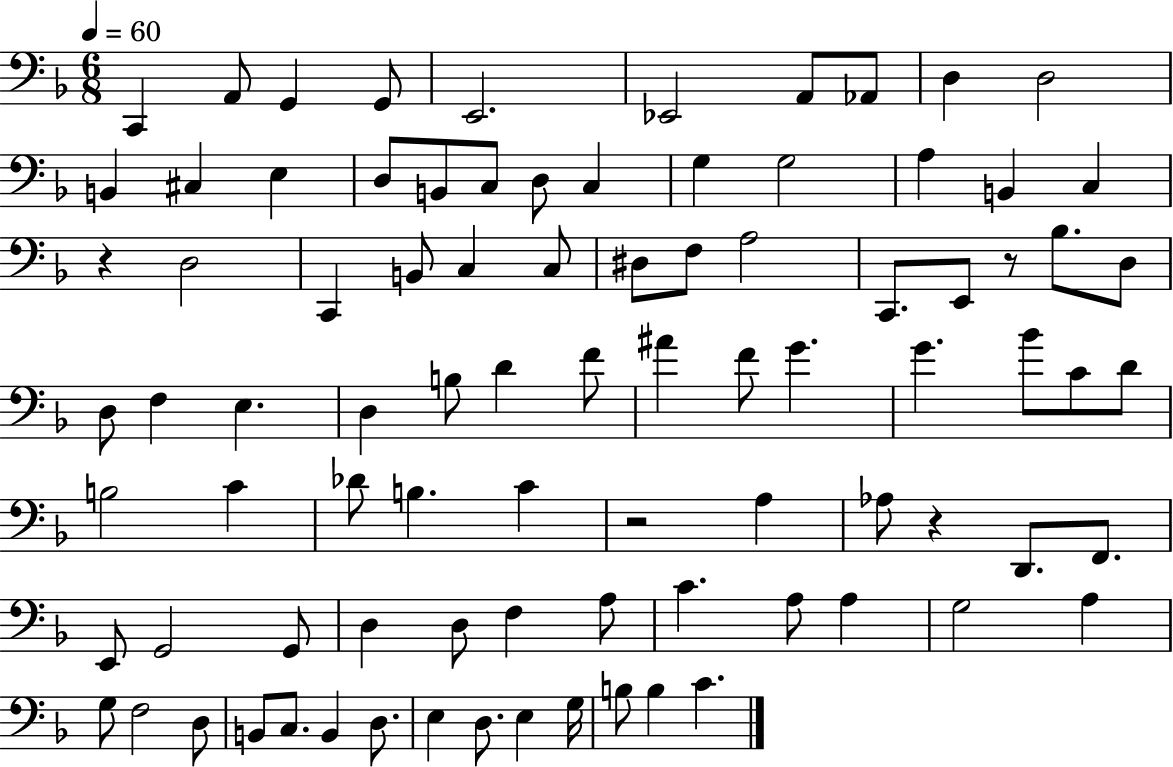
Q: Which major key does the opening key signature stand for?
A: F major